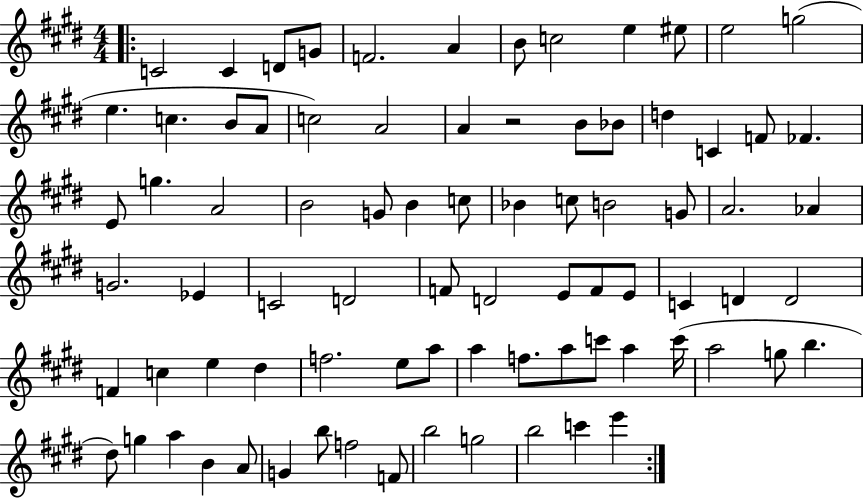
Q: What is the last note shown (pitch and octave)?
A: E6